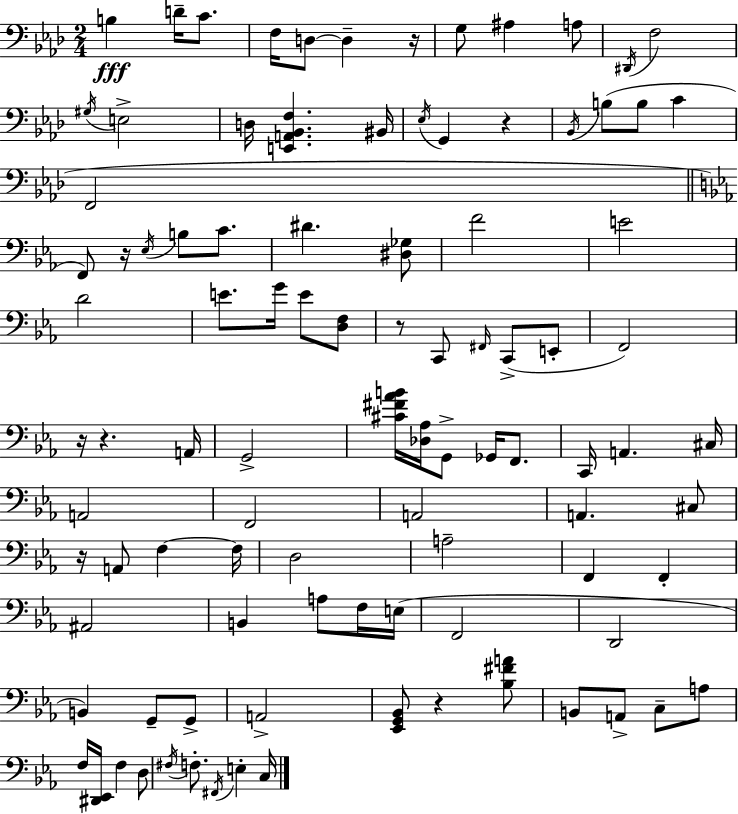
{
  \clef bass
  \numericTimeSignature
  \time 2/4
  \key f \minor
  b4\fff d'16-- c'8. | f16 d8~ d4-- r16 | g8 ais4 a8 | \acciaccatura { dis,16 } f2 | \break \acciaccatura { gis16 } e2-> | d16 <e, a, bes, f>4. bis,16 | \acciaccatura { ees16 } g,4 r4 | \acciaccatura { bes,16 }( b8 b8 c'4 | \break f,2 | \bar "||" \break \key ees \major f,8) r16 \acciaccatura { ees16 } b8 c'8. | dis'4. <dis ges>8 | f'2 | e'2 | \break d'2 | e'8. g'16 e'8 <d f>8 | r8 c,8 \grace { fis,16 } c,8->( e,8-. | f,2) | \break r16 r4. a,16 | g,2-> | <cis' fis' aes' b'>16 <des aes>16 g,8-> ges,16 f,8. | c,16 a,4. cis16 | \break a,2 | f,2 | a,2 | a,4. cis8 | \break r16 a,8 f4~ f16 | d2 | a2-- | f,4 f,4-. | \break ais,2 | b,4 a8 f16 e16( | f,2 | d,2 | \break b,4) g,8-- g,8-> | a,2-> | <ees, g, bes,>8 r4 <bes fis' a'>8 | b,8 a,8-> c8-- a8 | \break f16 <dis, ees,>16 f4 d8 | \acciaccatura { fis16 } f8.-. \acciaccatura { fis,16 } e4-. c16 | \bar "|."
}